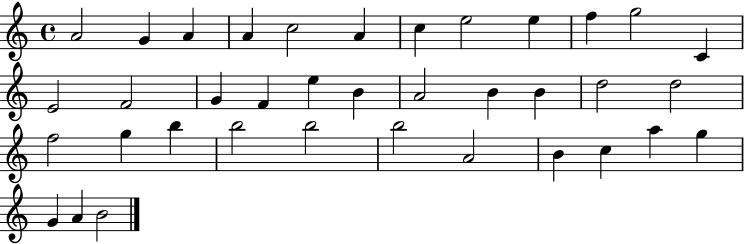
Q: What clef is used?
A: treble